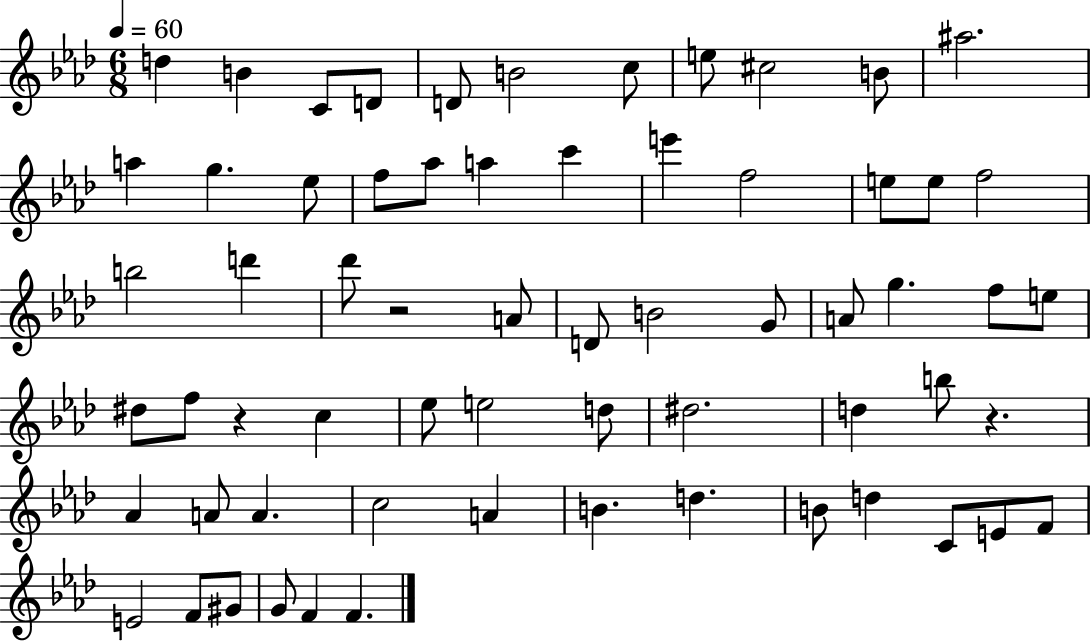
X:1
T:
M:6/8
L:1/8
Q:1/4=60
K:Ab
=d2 =B2 C =D | =D =B4 c | =e ^c4 =B | ^a6 |
=a2 g3 e | f a =a2 c'2 | =e'2 f4 | =e =e f4 |
=b4 =d'2 | d' z4 =A | =D =B4 G | =A g3 f =e |
^d f z2 c2 | e =e4 =d | ^d6 | =d2 =b z3 |
A2 =A =A3 | c4 =A2 | =B3 =d3 | =B =d2 C =E F |
=E4 F ^G | G F2 F3 |]